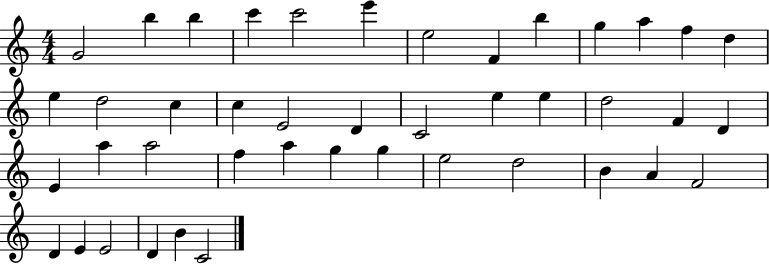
{
  \clef treble
  \numericTimeSignature
  \time 4/4
  \key c \major
  g'2 b''4 b''4 | c'''4 c'''2 e'''4 | e''2 f'4 b''4 | g''4 a''4 f''4 d''4 | \break e''4 d''2 c''4 | c''4 e'2 d'4 | c'2 e''4 e''4 | d''2 f'4 d'4 | \break e'4 a''4 a''2 | f''4 a''4 g''4 g''4 | e''2 d''2 | b'4 a'4 f'2 | \break d'4 e'4 e'2 | d'4 b'4 c'2 | \bar "|."
}